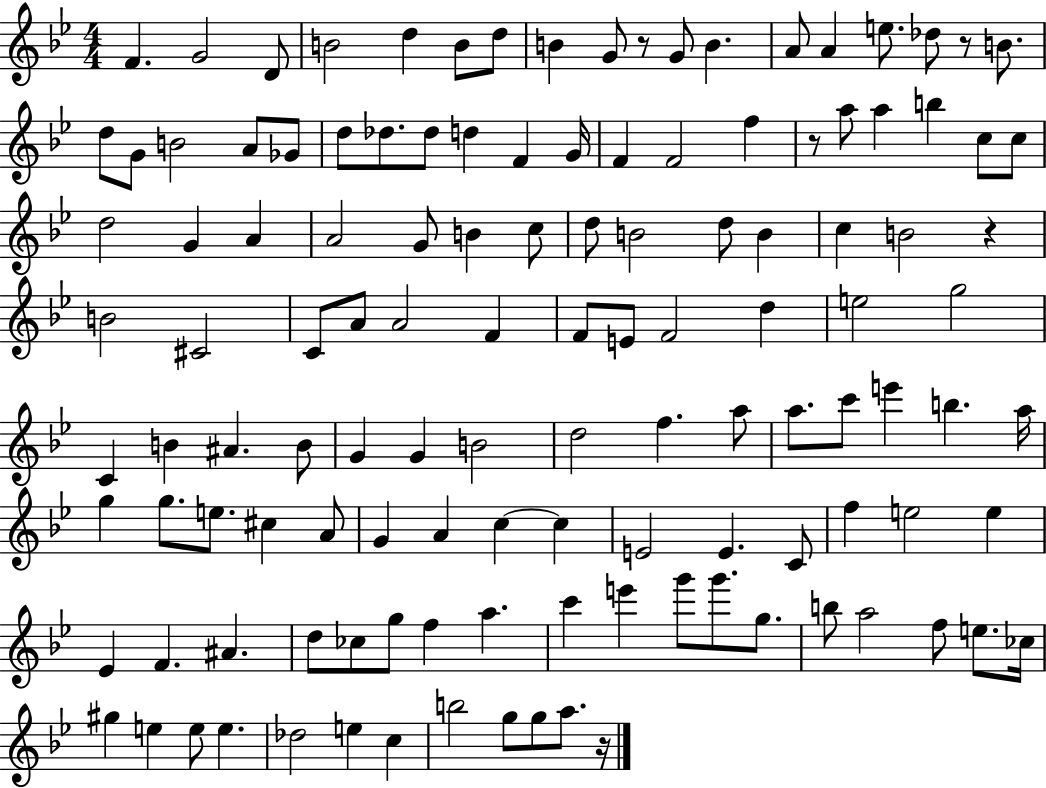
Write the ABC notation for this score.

X:1
T:
M:4/4
L:1/8
K:Bb
F3 G4 D | =B4 d2 =B d | =B2 G z G =B3 | A A2 =e3/2 _d z =B3/2 |
d G =B4 A _G | d _d3/2 _d =d2 F2 G/2 | F2 F4 f2 | z a a2 =b2 c c |
d4 G2 A2 | A4 G =B2 c | d =B4 d =B2 | c2 =B4 z2 |
=B4 ^C4 | C A A4 F2 | F =E F4 d2 | =e4 g4 |
C2 =B2 ^A3 =B | G2 G2 =B4 | d4 f3 a | a3/2 c' =e'2 =b3 a/2 |
g2 g3/2 =e3/2 ^c2 A | G2 A2 c2- c2 | =E4 =E3 C | f2 =e4 =e2 |
E2 F3 ^A3 | d _c g f2 a3 | c'2 =e'2 g' g'3/2 g3/2 | =b a4 f =e3/2 _c/2 |
^g2 =e2 =e =e3 | _d4 =e2 c2 | =b4 g g a3/2 z/2 |]